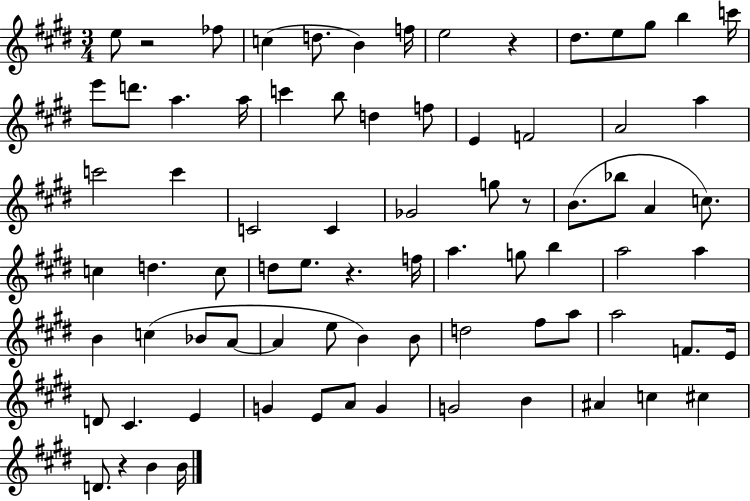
E5/e R/h Fb5/e C5/q D5/e. B4/q F5/s E5/h R/q D#5/e. E5/e G#5/e B5/q C6/s E6/e D6/e. A5/q. A5/s C6/q B5/e D5/q F5/e E4/q F4/h A4/h A5/q C6/h C6/q C4/h C4/q Gb4/h G5/e R/e B4/e. Bb5/e A4/q C5/e. C5/q D5/q. C5/e D5/e E5/e. R/q. F5/s A5/q. G5/e B5/q A5/h A5/q B4/q C5/q Bb4/e A4/e A4/q E5/e B4/q B4/e D5/h F#5/e A5/e A5/h F4/e. E4/s D4/e C#4/q. E4/q G4/q E4/e A4/e G4/q G4/h B4/q A#4/q C5/q C#5/q D4/e. R/q B4/q B4/s